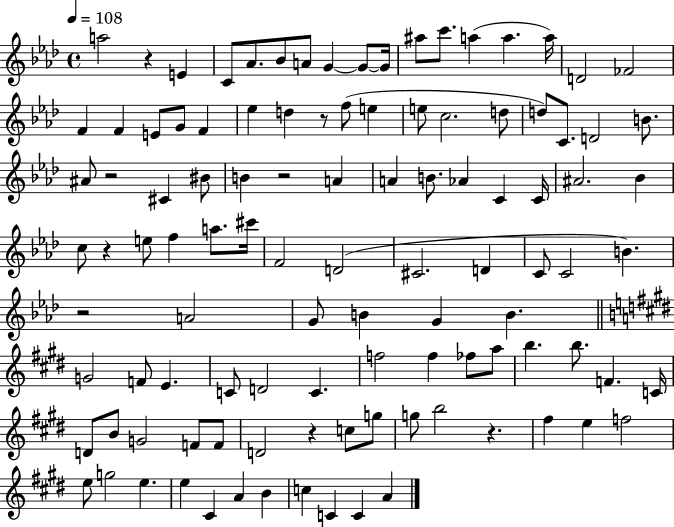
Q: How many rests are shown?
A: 8